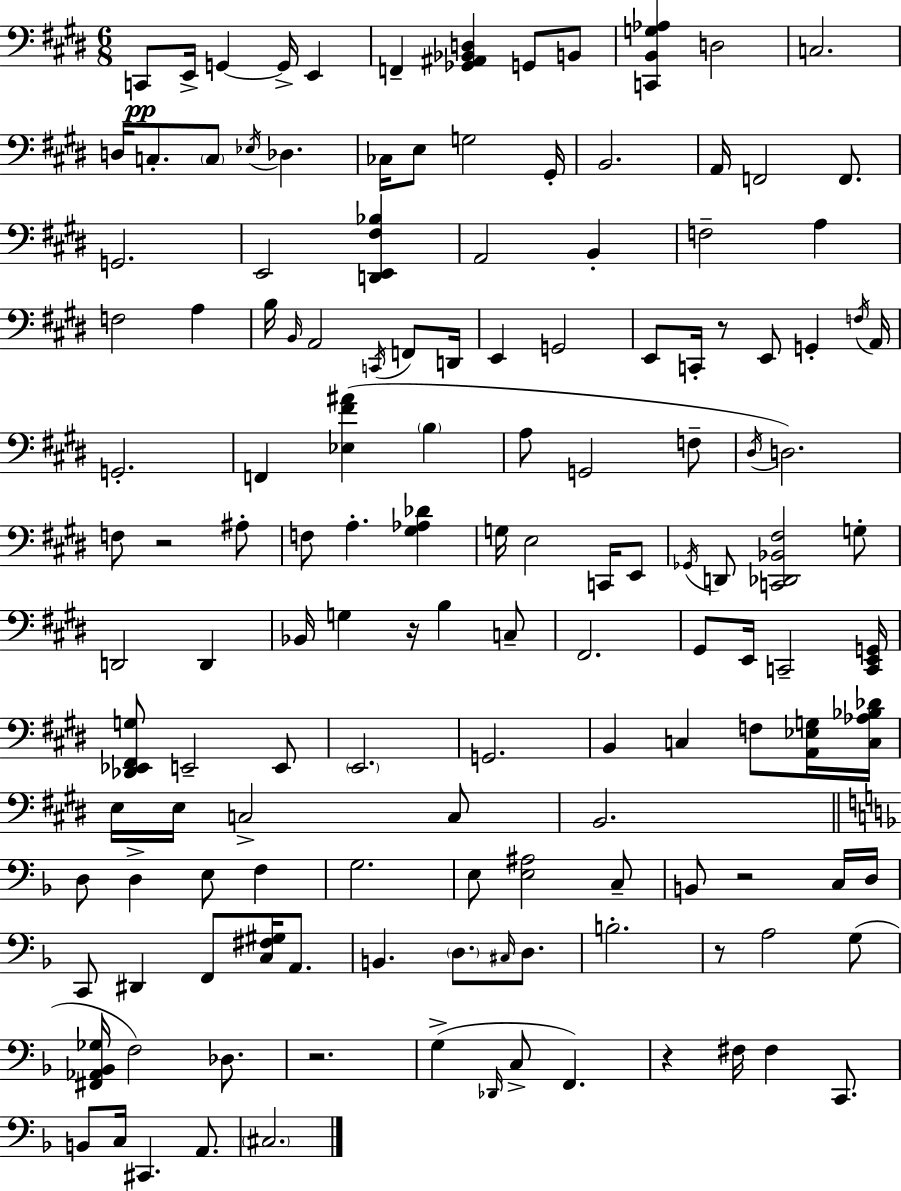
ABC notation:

X:1
T:
M:6/8
L:1/8
K:E clef=bass
!pp!=C,, !accent!E,,/2 =G,,2- !accent!=G,,/2 E,,2 | !tenuto!=F,,2 [_G,,^A,,_B,,=D,]2 =G,, =B,, | [=C,,B,,=G,_A,]2 =D,4 | =C,6 |
=D,/2 .=C,3/2 =C, {/_E,/2} _D,3 | _C,/2 E, =G,4 .^G,,/2 | B,,6 | A,,/2 =F,,4 =F,,3/2 |
=G,,6 | E,,4 [=D,,E,,F,_B,]2 | A,,4 .B,,2 | !tenuto!=F,4 A,2 |
=F,4 A,2 | B,/2 {B,,/2} A,,4 {/=C,,/2} =F,, =D,,/2 | E,,2 =G,,4 | E,, .=C,,/2 z E,, .=G,,2 {/=F,/2} A,,/2 |
.=G,,6 | =F,,2 ([_E,^F^A]2 B,2 | A, =G,,4 !tenuto!=F, | {/D,/2} =D,6) |
=F, z4 .^A, | =F, .A,3 [G,_A,_D]2 | =G,/2 E,4 =C,,/2 E,, | {/_G,,/2} =D,, [=C,,_D,,_B,,F,]4 .=G, |
=D,,4 =D,,2 | _B,,/2 =G,2 z/2 =B,2 !tenuto!=C, | F,,6 | G,, E,,/2 !tenuto!=C,,4 [=C,,E,,=G,,]/2 |
[_D,,_E,,F,,=G,] !tenuto!=E,,4 =E,, | E,,6 | =G,,6 | B,,2 =C,2 =F, [A,,_E,=G,]/2 [=C,_A,_B,_D]/2 |
E,/2 E,/2 !accent!=C,4 =C, | B,,6 ||
K:F clef=bass
D, !accent!D,2 E, F,2 | G,6 | E, [E,^A,]4 !tenuto!C, | =B,, z4 C,/2 D,/2 |
C,, ^D,,2 F,, [C,^F,^G,]/2 A,,3/2 | =B,,3 D,3/2 {^C,/2} D,3/2 | .=B,6 | z A,4 (G, |
[^F,,_A,,B,,_G,]/2 =F,4) _D,3/2 | z6 | (!accent!G,2 {_D,,/2} !accent!C, F,,3) | z2 ^F,/2 ^F,2 C,,3/2 |
=B,, C,/2 ^C,,3 A,,3/2 | ^C,6 |]